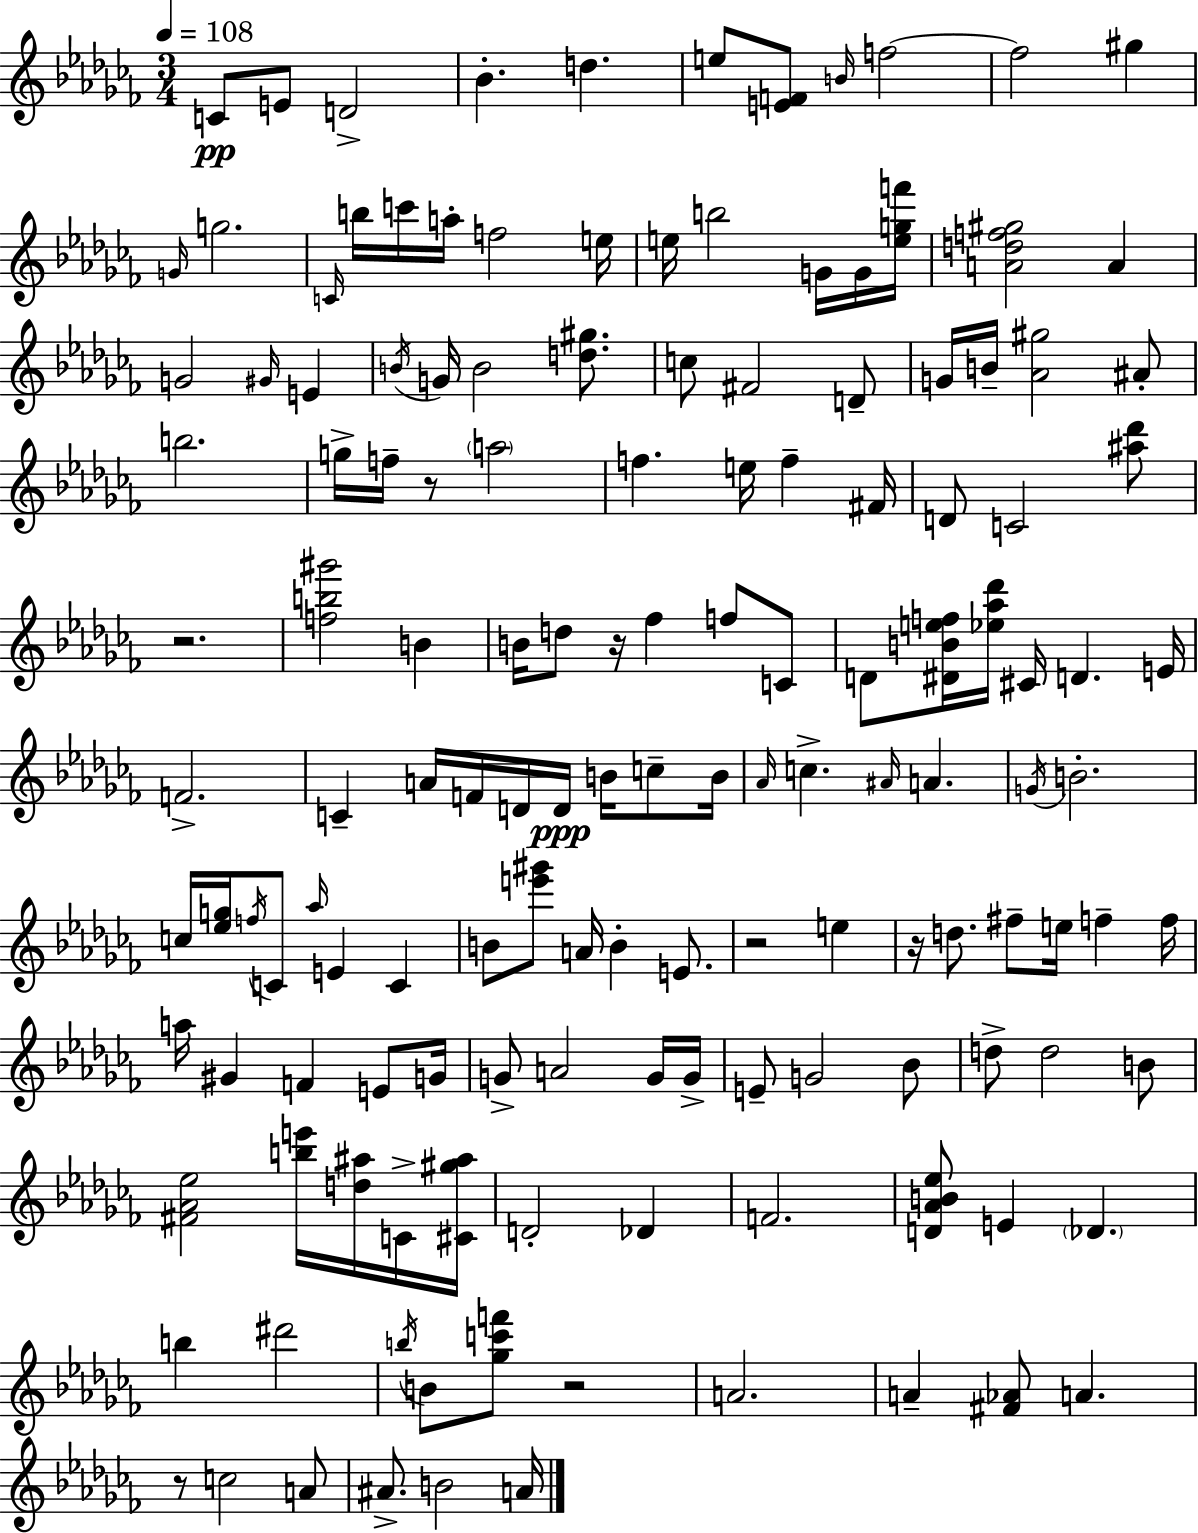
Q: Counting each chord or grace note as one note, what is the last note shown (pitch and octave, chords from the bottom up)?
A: A4